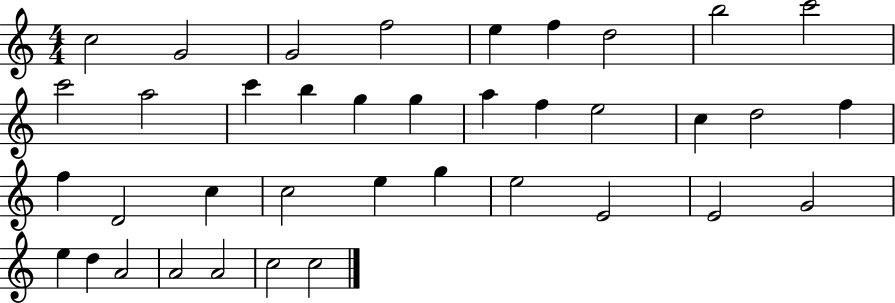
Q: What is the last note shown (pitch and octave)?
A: C5